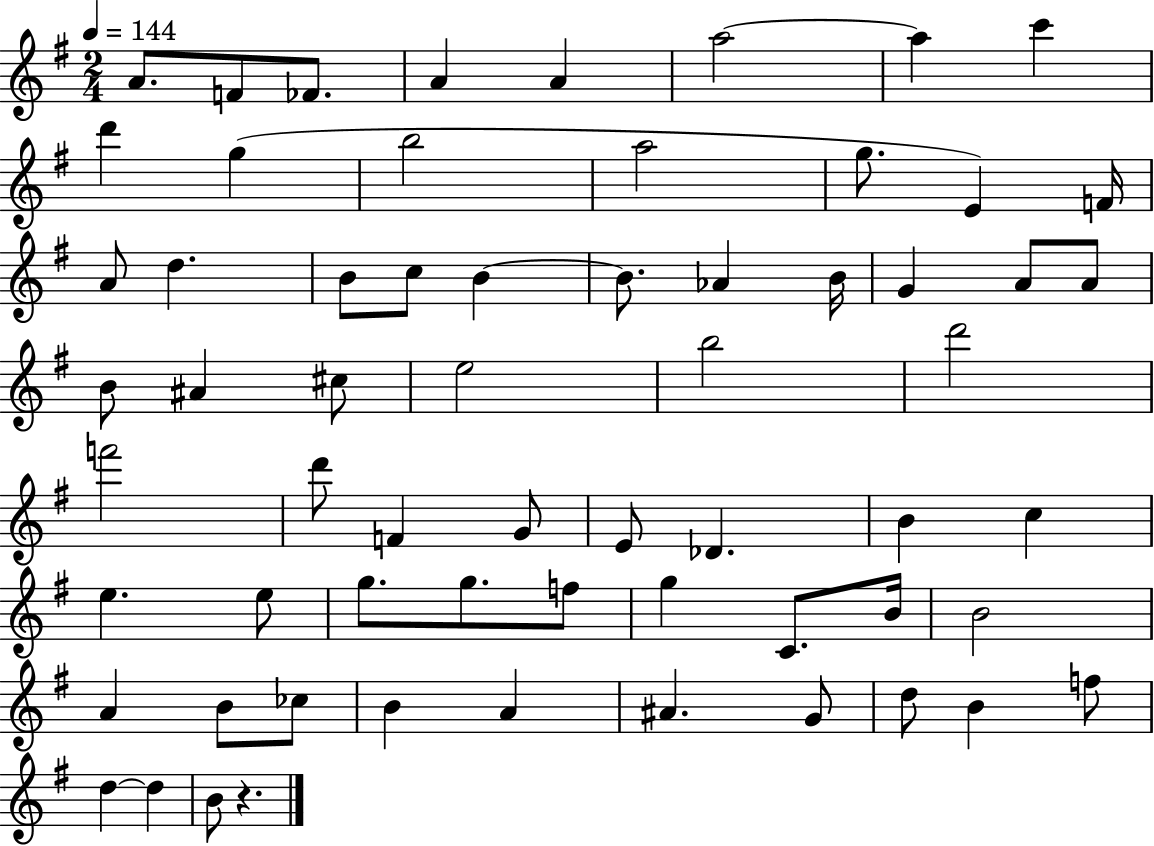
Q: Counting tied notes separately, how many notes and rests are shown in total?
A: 63